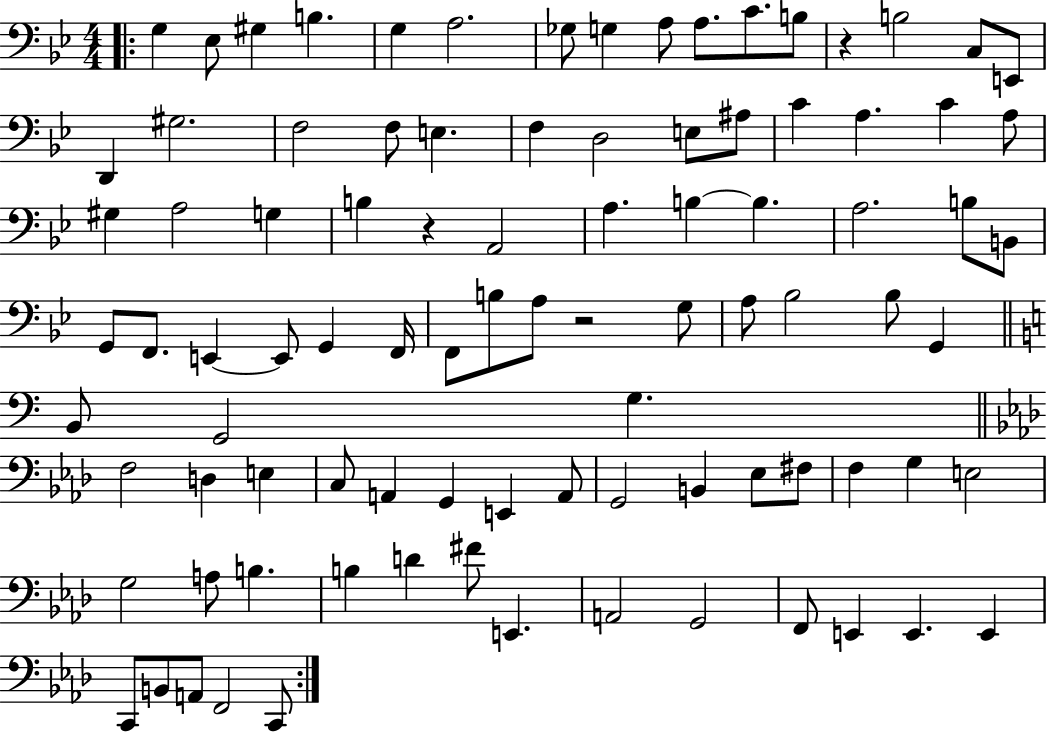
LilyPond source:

{
  \clef bass
  \numericTimeSignature
  \time 4/4
  \key bes \major
  \repeat volta 2 { \bar ".|:" g4 ees8 gis4 b4. | g4 a2. | ges8 g4 a8 a8. c'8. b8 | r4 b2 c8 e,8 | \break d,4 gis2. | f2 f8 e4. | f4 d2 e8 ais8 | c'4 a4. c'4 a8 | \break gis4 a2 g4 | b4 r4 a,2 | a4. b4~ b4. | a2. b8 b,8 | \break g,8 f,8. e,4~ e,8 g,4 f,16 | f,8 b8 a8 r2 g8 | a8 bes2 bes8 g,4 | \bar "||" \break \key c \major b,8 g,2 g4. | \bar "||" \break \key aes \major f2 d4 e4 | c8 a,4 g,4 e,4 a,8 | g,2 b,4 ees8 fis8 | f4 g4 e2 | \break g2 a8 b4. | b4 d'4 fis'8 e,4. | a,2 g,2 | f,8 e,4 e,4. e,4 | \break c,8 b,8 a,8 f,2 c,8 | }
}